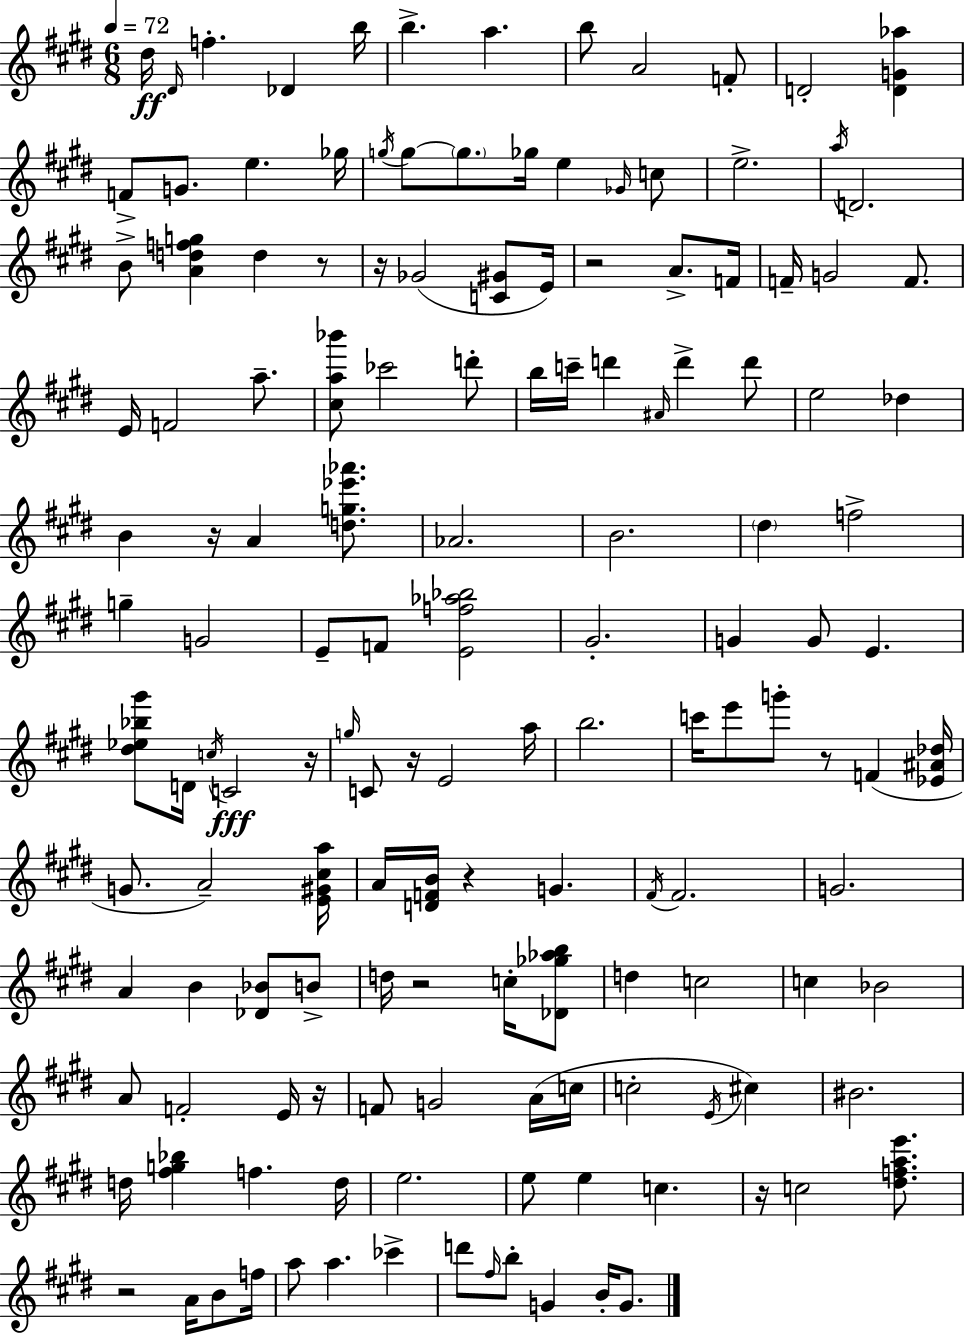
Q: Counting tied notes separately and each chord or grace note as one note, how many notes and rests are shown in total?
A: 146